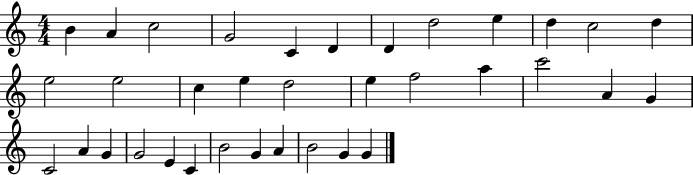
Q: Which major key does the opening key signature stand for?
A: C major